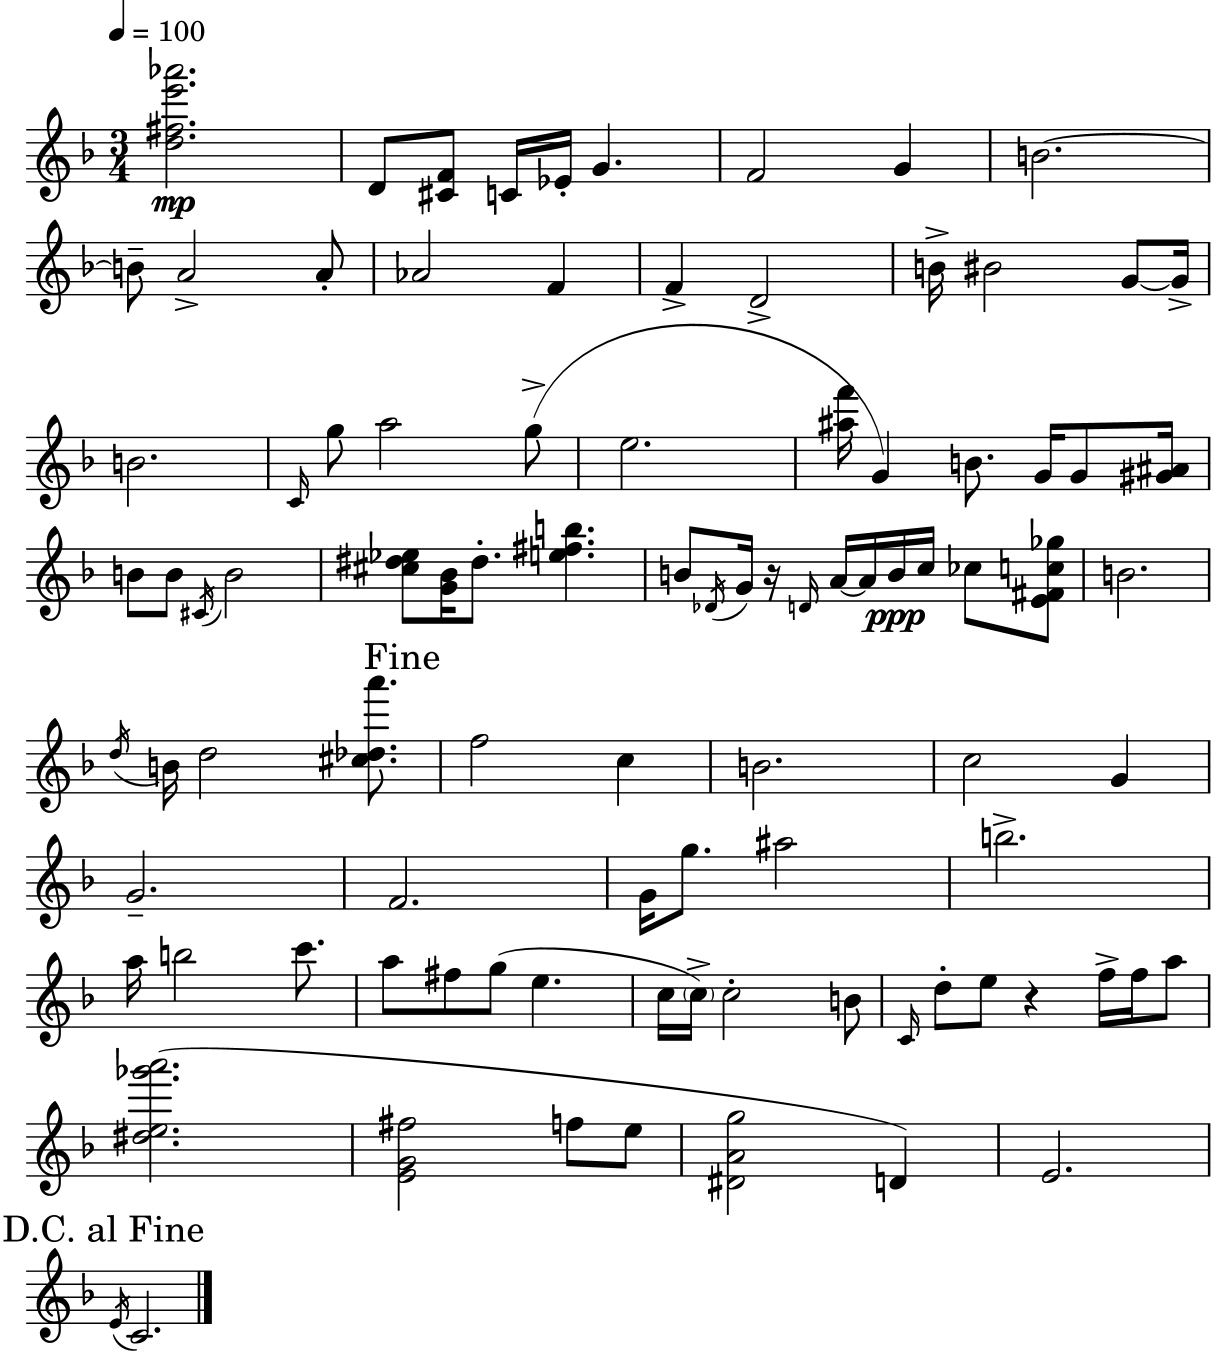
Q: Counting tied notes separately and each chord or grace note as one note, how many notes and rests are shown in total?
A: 94